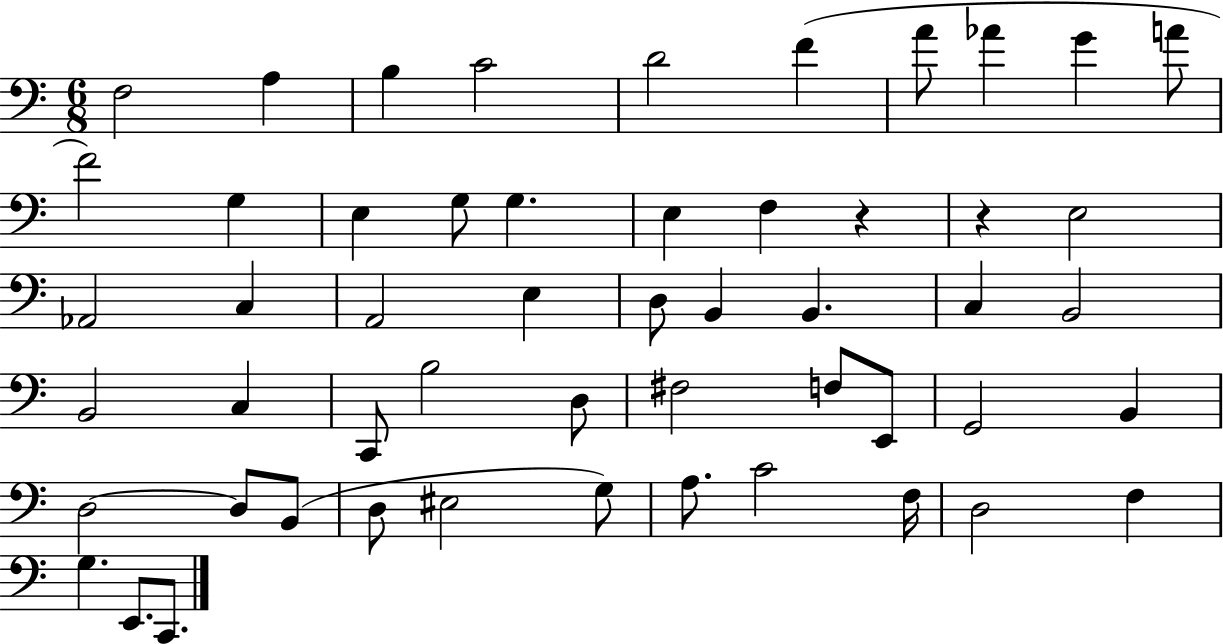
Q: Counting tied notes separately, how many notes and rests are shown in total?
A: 53